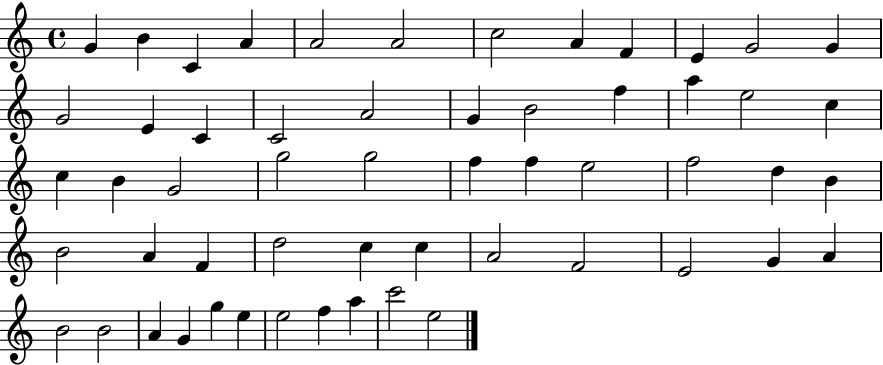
{
  \clef treble
  \time 4/4
  \defaultTimeSignature
  \key c \major
  g'4 b'4 c'4 a'4 | a'2 a'2 | c''2 a'4 f'4 | e'4 g'2 g'4 | \break g'2 e'4 c'4 | c'2 a'2 | g'4 b'2 f''4 | a''4 e''2 c''4 | \break c''4 b'4 g'2 | g''2 g''2 | f''4 f''4 e''2 | f''2 d''4 b'4 | \break b'2 a'4 f'4 | d''2 c''4 c''4 | a'2 f'2 | e'2 g'4 a'4 | \break b'2 b'2 | a'4 g'4 g''4 e''4 | e''2 f''4 a''4 | c'''2 e''2 | \break \bar "|."
}